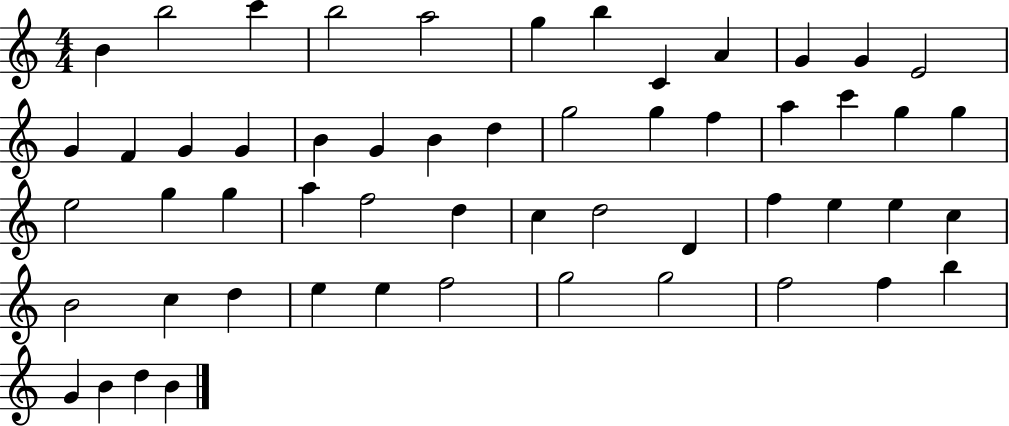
{
  \clef treble
  \numericTimeSignature
  \time 4/4
  \key c \major
  b'4 b''2 c'''4 | b''2 a''2 | g''4 b''4 c'4 a'4 | g'4 g'4 e'2 | \break g'4 f'4 g'4 g'4 | b'4 g'4 b'4 d''4 | g''2 g''4 f''4 | a''4 c'''4 g''4 g''4 | \break e''2 g''4 g''4 | a''4 f''2 d''4 | c''4 d''2 d'4 | f''4 e''4 e''4 c''4 | \break b'2 c''4 d''4 | e''4 e''4 f''2 | g''2 g''2 | f''2 f''4 b''4 | \break g'4 b'4 d''4 b'4 | \bar "|."
}